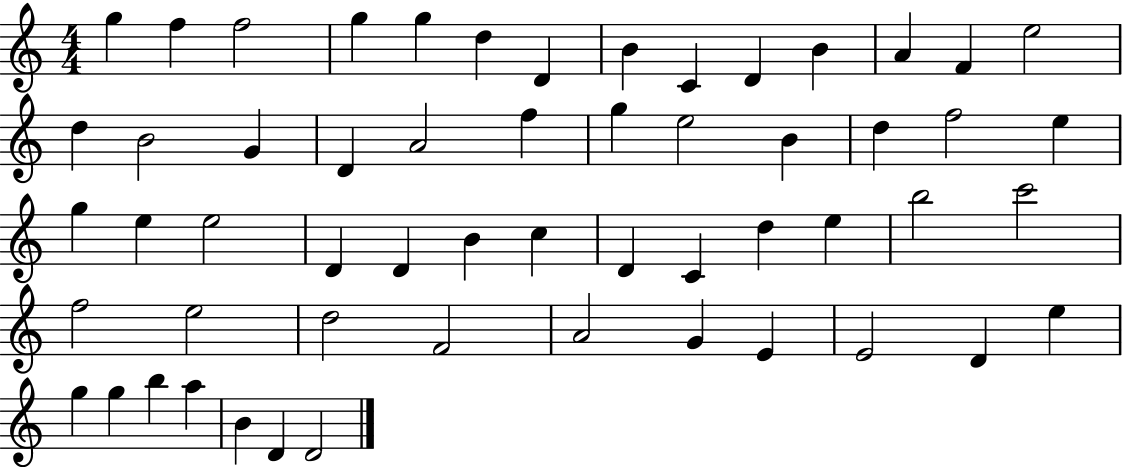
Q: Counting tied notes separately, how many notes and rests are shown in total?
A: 56